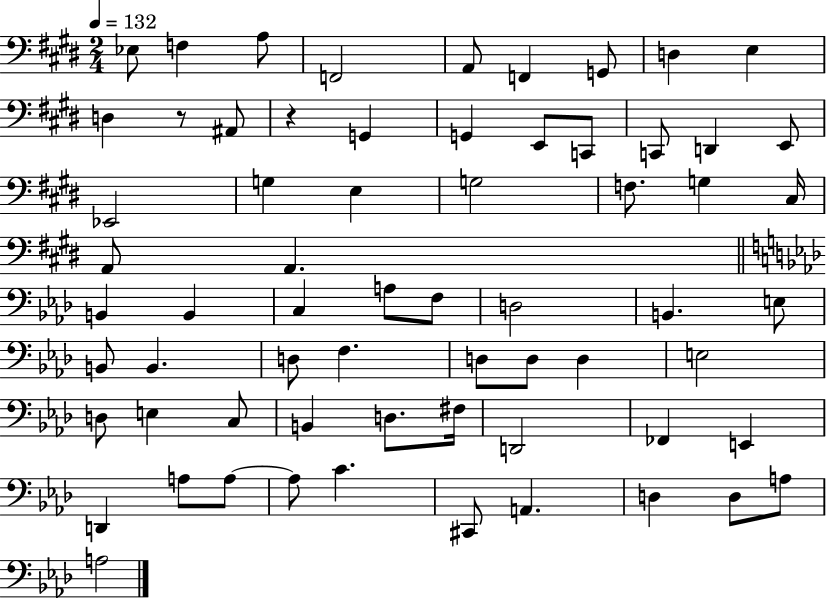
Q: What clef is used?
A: bass